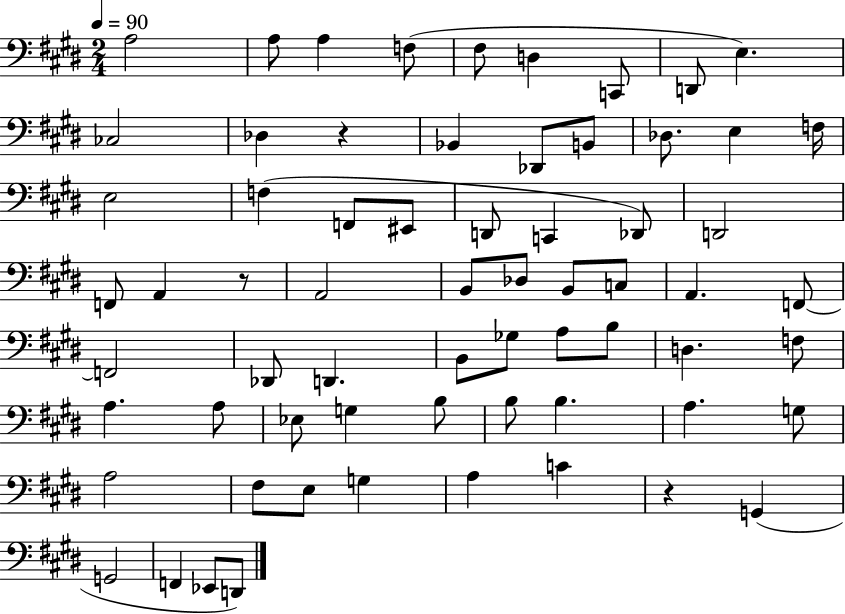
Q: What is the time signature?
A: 2/4